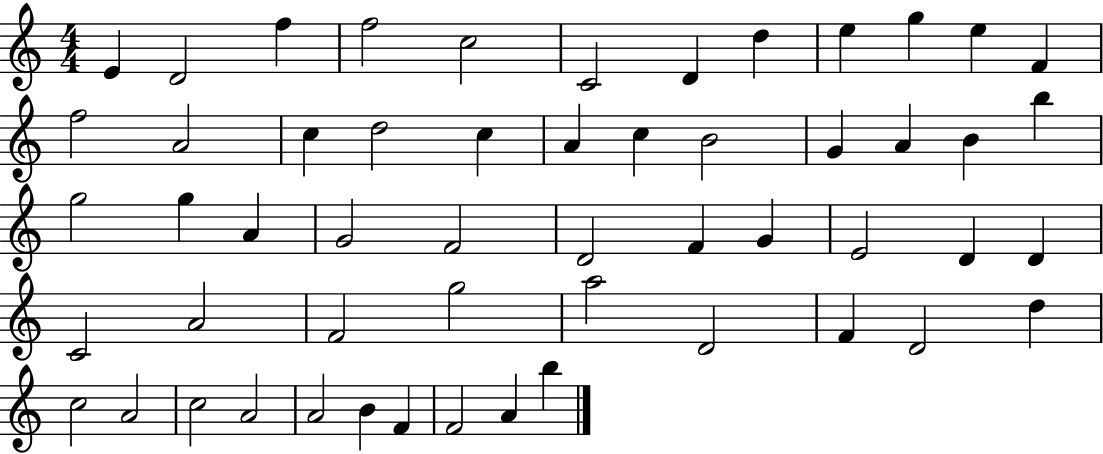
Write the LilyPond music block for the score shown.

{
  \clef treble
  \numericTimeSignature
  \time 4/4
  \key c \major
  e'4 d'2 f''4 | f''2 c''2 | c'2 d'4 d''4 | e''4 g''4 e''4 f'4 | \break f''2 a'2 | c''4 d''2 c''4 | a'4 c''4 b'2 | g'4 a'4 b'4 b''4 | \break g''2 g''4 a'4 | g'2 f'2 | d'2 f'4 g'4 | e'2 d'4 d'4 | \break c'2 a'2 | f'2 g''2 | a''2 d'2 | f'4 d'2 d''4 | \break c''2 a'2 | c''2 a'2 | a'2 b'4 f'4 | f'2 a'4 b''4 | \break \bar "|."
}